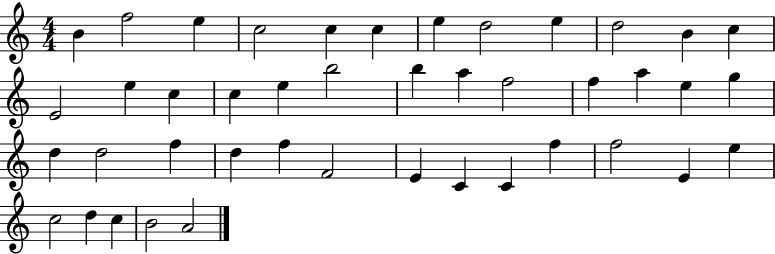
X:1
T:
M:4/4
L:1/8
K:C
B2 f4 e2 | c4 c2 c2 | e2 d4 e2 | d4 B2 c2 |
E4 e2 c2 | c2 e2 b4 | b2 a2 f4 | f2 a2 e2 g2 |
d2 d4 f2 | d2 f2 F4 | E2 C2 C2 f2 | f4 E2 e2 |
c4 d2 c2 | B4 A4 |]